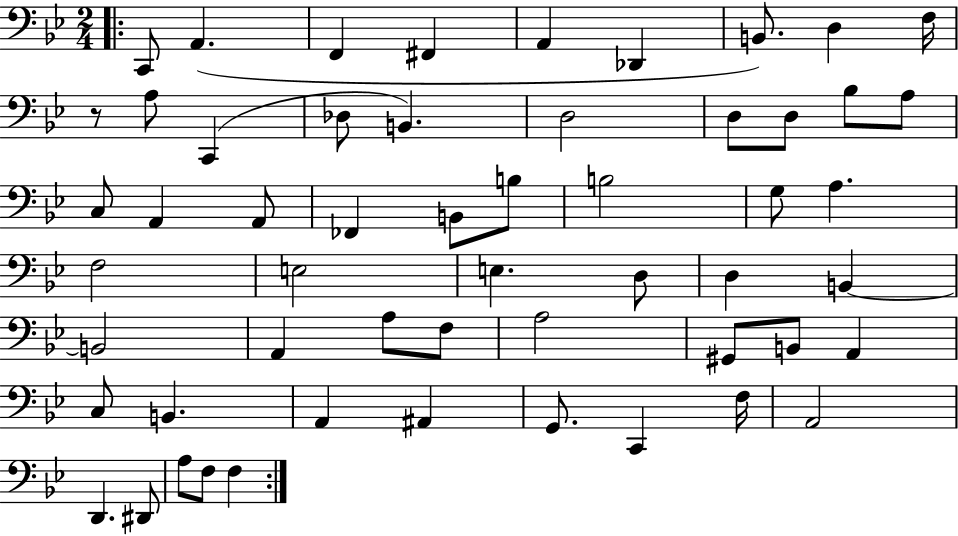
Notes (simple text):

C2/e A2/q. F2/q F#2/q A2/q Db2/q B2/e. D3/q F3/s R/e A3/e C2/q Db3/e B2/q. D3/h D3/e D3/e Bb3/e A3/e C3/e A2/q A2/e Fb2/q B2/e B3/e B3/h G3/e A3/q. F3/h E3/h E3/q. D3/e D3/q B2/q B2/h A2/q A3/e F3/e A3/h G#2/e B2/e A2/q C3/e B2/q. A2/q A#2/q G2/e. C2/q F3/s A2/h D2/q. D#2/e A3/e F3/e F3/q